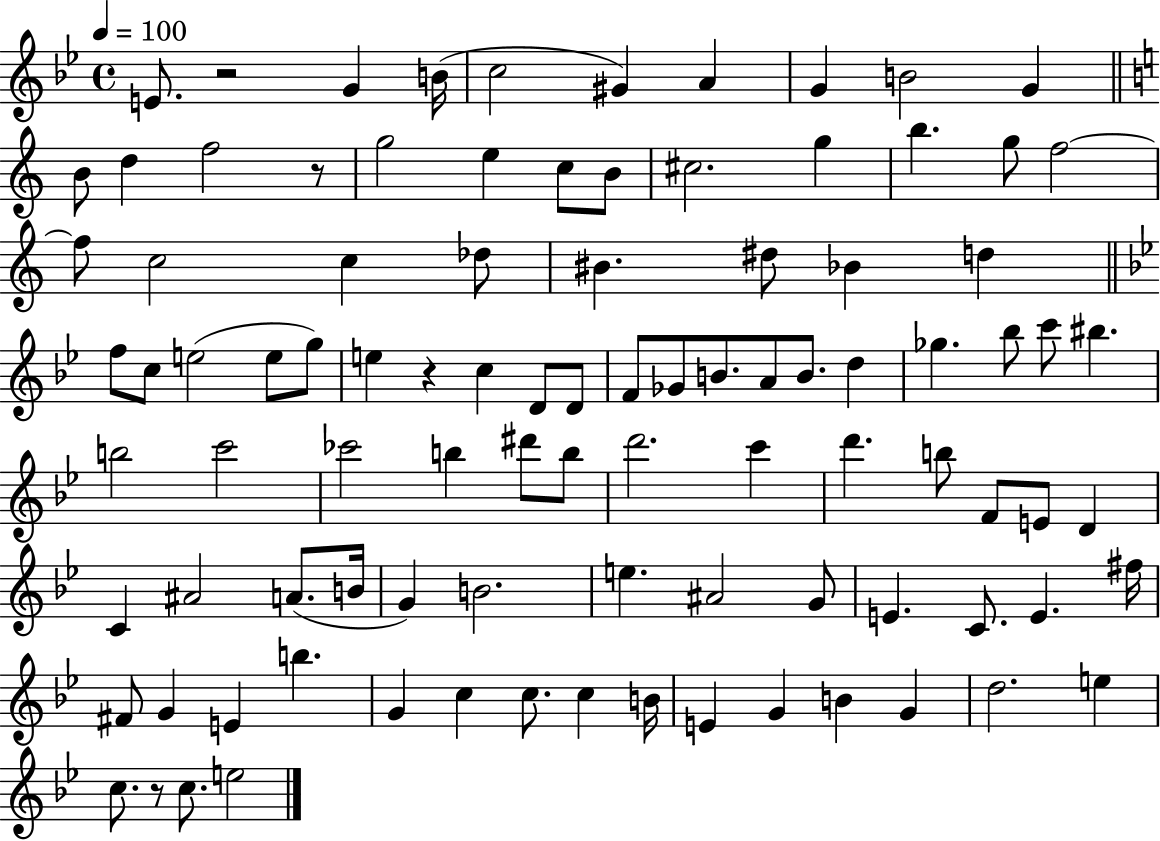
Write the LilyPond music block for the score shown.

{
  \clef treble
  \time 4/4
  \defaultTimeSignature
  \key bes \major
  \tempo 4 = 100
  e'8. r2 g'4 b'16( | c''2 gis'4) a'4 | g'4 b'2 g'4 | \bar "||" \break \key a \minor b'8 d''4 f''2 r8 | g''2 e''4 c''8 b'8 | cis''2. g''4 | b''4. g''8 f''2~ | \break f''8 c''2 c''4 des''8 | bis'4. dis''8 bes'4 d''4 | \bar "||" \break \key bes \major f''8 c''8 e''2( e''8 g''8) | e''4 r4 c''4 d'8 d'8 | f'8 ges'8 b'8. a'8 b'8. d''4 | ges''4. bes''8 c'''8 bis''4. | \break b''2 c'''2 | ces'''2 b''4 dis'''8 b''8 | d'''2. c'''4 | d'''4. b''8 f'8 e'8 d'4 | \break c'4 ais'2 a'8.( b'16 | g'4) b'2. | e''4. ais'2 g'8 | e'4. c'8. e'4. fis''16 | \break fis'8 g'4 e'4 b''4. | g'4 c''4 c''8. c''4 b'16 | e'4 g'4 b'4 g'4 | d''2. e''4 | \break c''8. r8 c''8. e''2 | \bar "|."
}